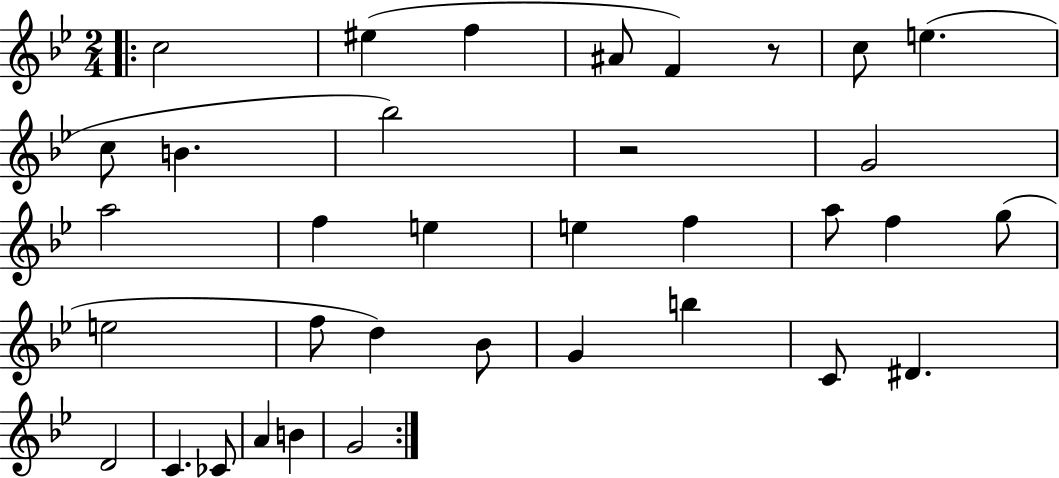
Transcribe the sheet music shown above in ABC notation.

X:1
T:
M:2/4
L:1/8
K:Bb
|: c4 | (^e2 f2 | ^A F2) z | c (=e3 |
c =B3 | b4) | z4 | G4 |
a4 | f2 =e2 | =e2 f2 | a f2 (g |
=e4 | f d2) B | G2 =b2 | C ^D3 |
D4 | C3 _C | A2 =B2 | G4 :|